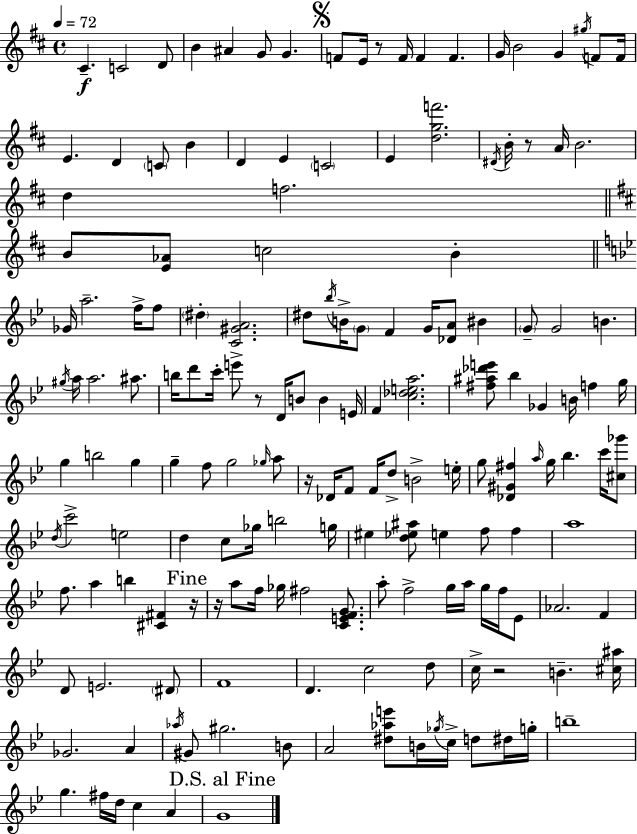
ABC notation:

X:1
T:
M:C
L:1/8
Q:1/4=72
K:D
!f!!tenuto!C3 =C4 D | B2 ^A2 G G3 !segno!| =F E/2 z =F/2 =F2 =F3 | G/2 B4 G2 {/^g/2} =F =F/2 |
E3 D2 =C B2 | D2 E2 =C4 | E2 [dg=f']6 | {/^D/2} .B/2 z A/2 B6 |
d2 =f6 ||
K:D
B [E_A] =c4 .B2 ||
K:Gm
_G/2 !tenuto!a6 !accent!f/2 f | .^d2 [C^GA]6 | ^d {/b/2} !accent!=B/2 G F2 G/2 [_DA] ^B2 | !tenuto!G G4 =B3 |
{/^g/2} a/2 a6 ^a3/2 | =b/2 d' .c'/2 !accent!=e' z D/2 =B =B2 =E/2 | F2 [c_d=ea]6 | [^f^a_d'=e'] b2 _G2 =B/2 =f2 =g/2 |
g2 =b4 g2 | !tenuto!g2 f g4 {_g/2} a | z/2 _D/2 F F/2 !accent!=d !accent!=B4 .=e/2 | g [_D^G^f]2 {a/2} =g/2 b3 c'/2 [^c_g'] |
{/d/2} !accent!c'4 =e4 | d2 c _g/2 =b4 =g/2 | ^e2 [d_e^a] =e2 f f2 | a8 |
f3/2 a2 =b2 [^C^F]2 z/2 "^Fine"| z/2 a f/2 _g/2 ^f4 [C=E=F=G]3/2 | .a !accent!f4 g/2 a/2 g/2 f/2 E | _A6 F2 |
D =E6 ^D | F8 | D3 c4 d | !accent!c/2 z4 !tenuto!=B3 [^c^a]/2 |
_G6 A2 | {/_a/2} ^G ^g6 =B | A4 [^d_a=e'] =B/2 {/_g/2} !accent!c/2 =d ^d/2 .=g/2 | !tenuto!=b8 |
g3 ^f/2 d/2 c2 A2 | G8 "^D.S. al Fine"|]